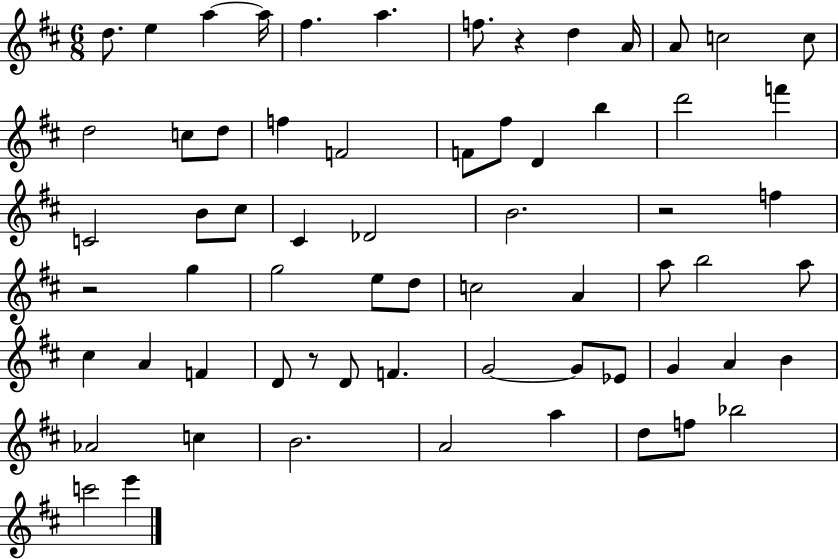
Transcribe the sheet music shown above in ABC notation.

X:1
T:
M:6/8
L:1/8
K:D
d3/2 e2 a2- a/2 | f3 a3 | =f3/2 z2 d2 A/2 | A =c4 =c |
d4 =c d | =f2 =F4 | =F ^f D2 b2 | d'4 =f'2 |
=C4 B ^c | C2 _D4 | B6 | z4 =f2 |
z4 g2 | g4 e d | =c4 A2 | a b4 a |
c2 A2 =F2 | D z D =F3 | G4- G _E | G2 A2 B2 |
_A4 =c2 | B6 | A4 a2 | d =f _b4 |
=c'4 e'2 |]